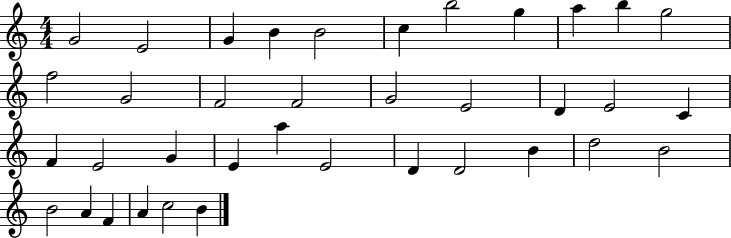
{
  \clef treble
  \numericTimeSignature
  \time 4/4
  \key c \major
  g'2 e'2 | g'4 b'4 b'2 | c''4 b''2 g''4 | a''4 b''4 g''2 | \break f''2 g'2 | f'2 f'2 | g'2 e'2 | d'4 e'2 c'4 | \break f'4 e'2 g'4 | e'4 a''4 e'2 | d'4 d'2 b'4 | d''2 b'2 | \break b'2 a'4 f'4 | a'4 c''2 b'4 | \bar "|."
}